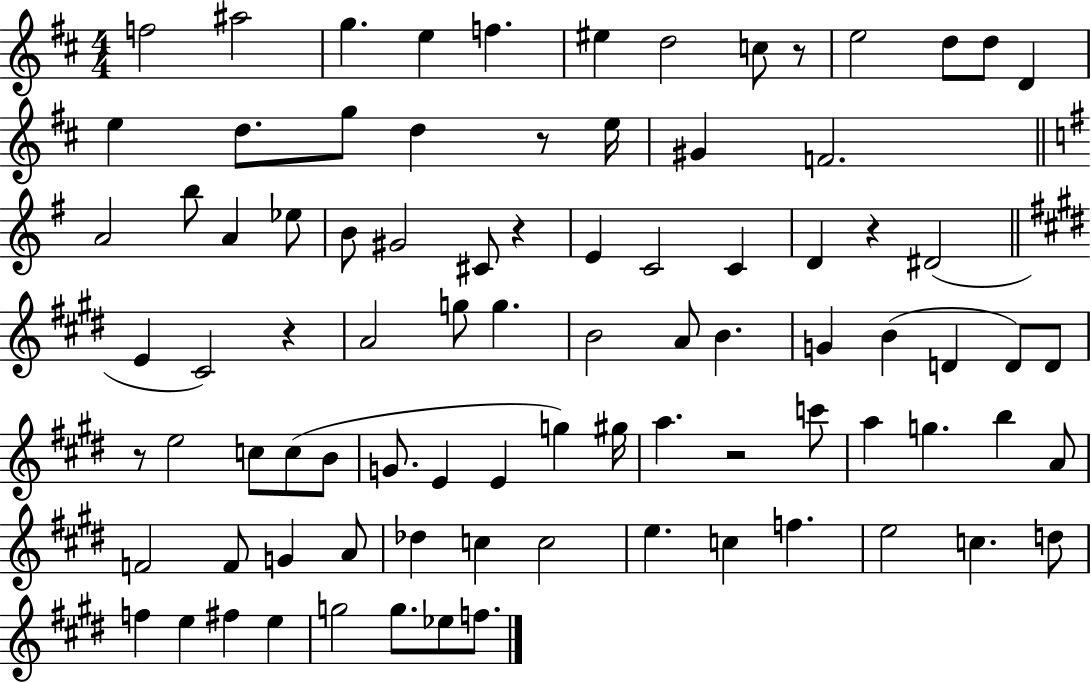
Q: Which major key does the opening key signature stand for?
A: D major